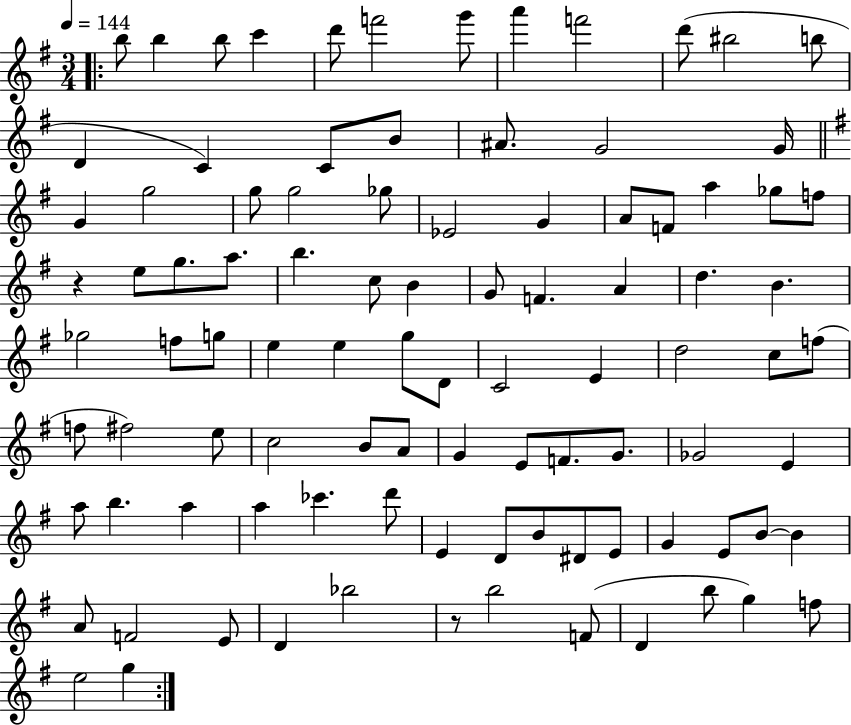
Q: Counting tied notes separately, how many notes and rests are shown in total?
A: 96